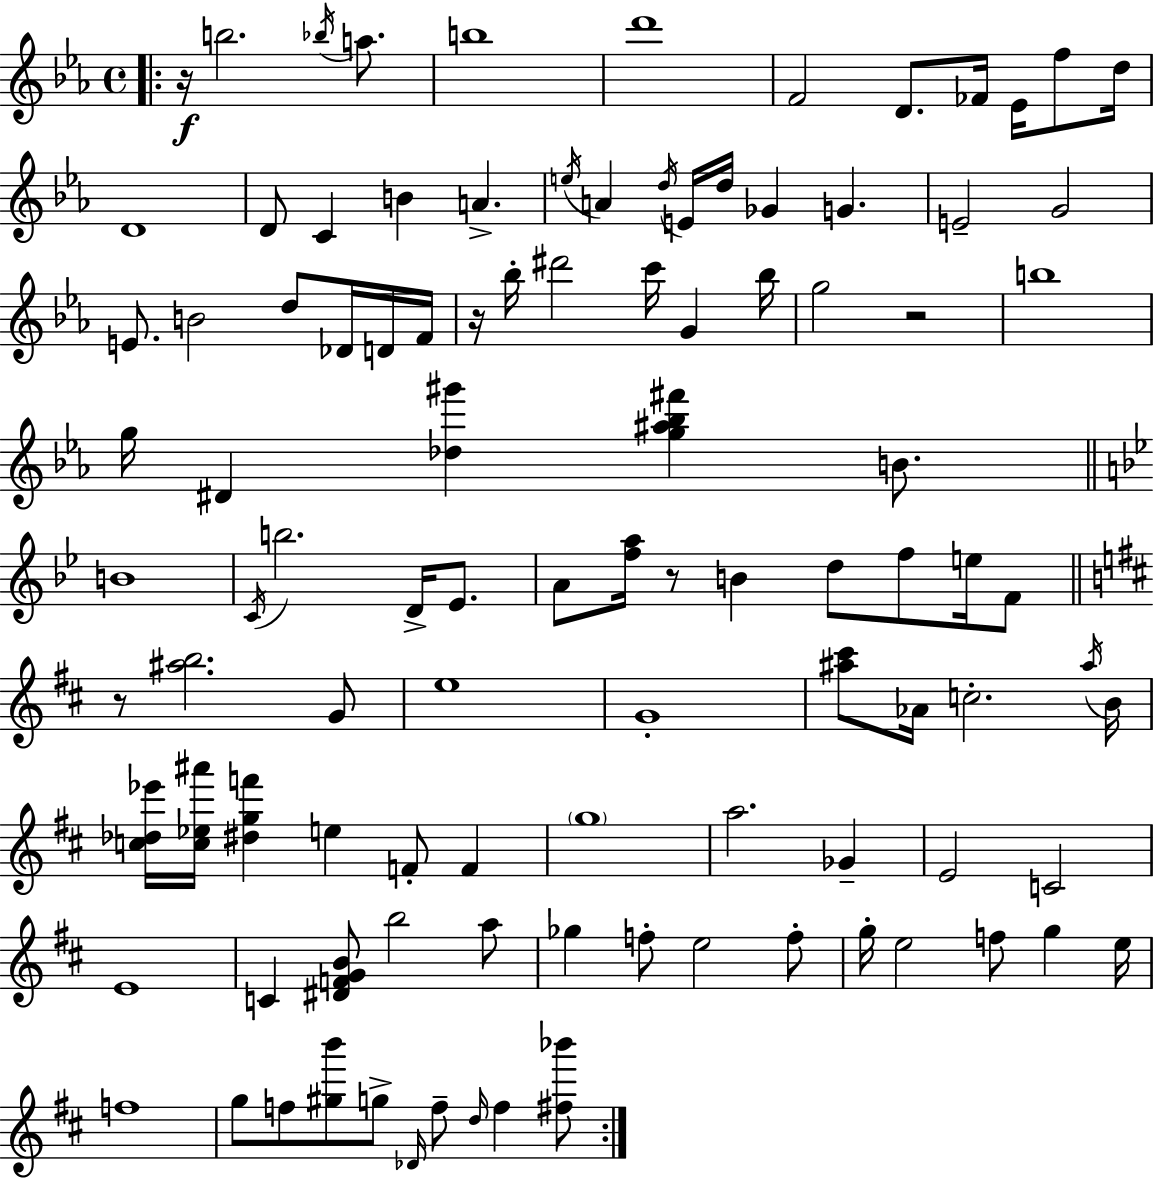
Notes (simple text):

R/s B5/h. {Bb5/s} A5/e. B5/w D6/w F4/h D4/e. Fb4/s Eb4/s F5/e D5/s D4/w D4/e C4/q B4/q A4/q. {E5/s} A4/q {D5/s} E4/s D5/s Gb4/q G4/q. E4/h G4/h E4/e. B4/h D5/e Db4/s D4/s F4/s R/s Bb5/s D#6/h C6/s G4/q Bb5/s G5/h R/h B5/w G5/s D#4/q [Db5,G#6]/q [G5,A#5,Bb5,F#6]/q B4/e. B4/w {C4/s} B5/h. D4/s Eb4/e. A4/e [F5,A5]/s R/e B4/q D5/e F5/e E5/s F4/e R/e [A#5,B5]/h. G4/e E5/w G4/w [A#5,C#6]/e Ab4/s C5/h. {A#5/s} B4/s [C5,Db5,Eb6]/s [C5,Eb5,A#6]/s [D#5,G5,F6]/q E5/q F4/e F4/q G5/w A5/h. Gb4/q E4/h C4/h E4/w C4/q [D#4,F4,G4,B4]/e B5/h A5/e Gb5/q F5/e E5/h F5/e G5/s E5/h F5/e G5/q E5/s F5/w G5/e F5/e [G#5,B6]/e G5/e {Db4/s} F5/e {D5/s} F5/q [F#5,Bb6]/e